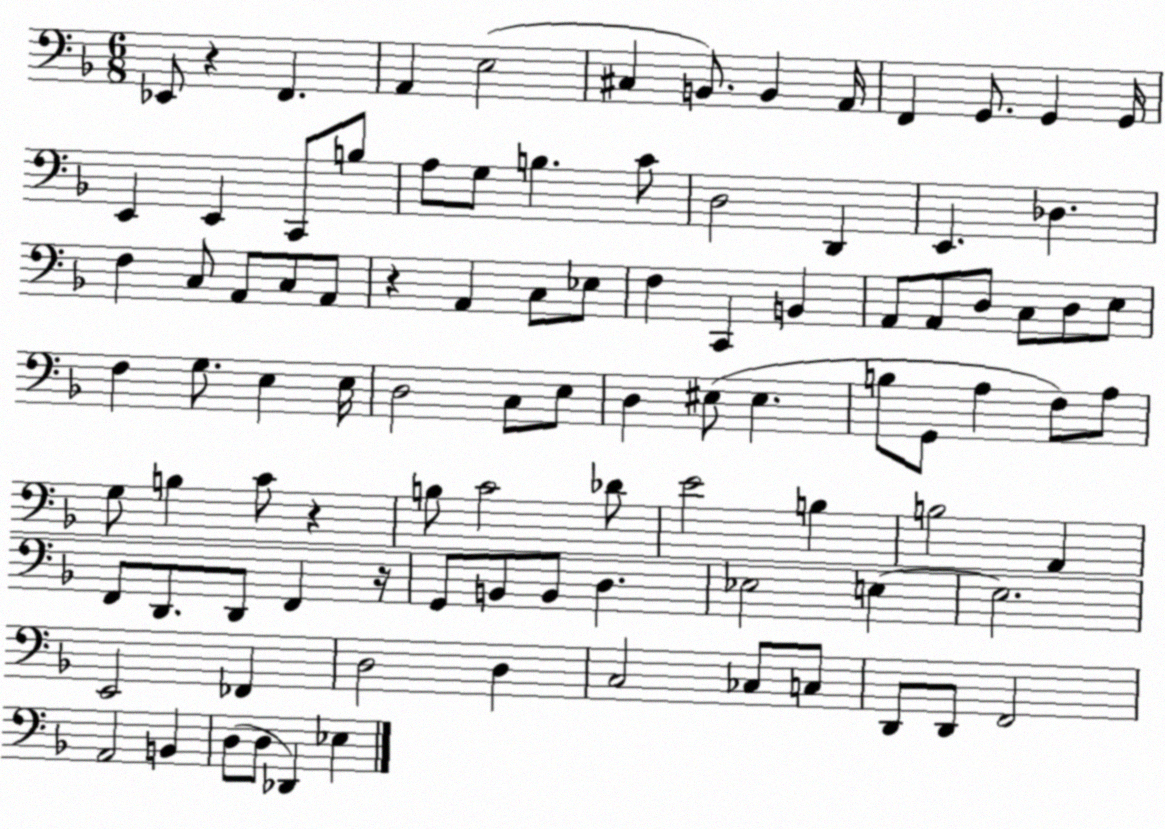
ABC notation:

X:1
T:
M:6/8
L:1/8
K:F clef=bass
_E,, z2 F,,3 | A,,2 (E,4 | ^C,2 =B,,3/2) =B,,2 A,,/2 | F,,2 G,,3/2 G,,2 G,,/2 |
E,,2 E,,2 C,, =B, | A, G, =B,3 C | D,4 D,,2 | E,,3 _D,3 |
F,2 C, A,, C, A,, | z2 A,,2 C, _E, | F,2 C,,2 =B,,2 | A,, A,, D, C, D, E, |
F,2 G,3/2 E,2 E,/2 | D,4 C, E, | D,2 (^E, ^E,3 | =B, G,, A,2 F,) A, |
G, =B,2 C z2 | =B, C4 _D | E4 =B,2 | =B,4 A,,2 |
F,, D,,3/2 D,, F,,2 z/2 | G,, =B,, =B,, D,3 | _E,4 =E,2- | E,6 |
E,,4 _F,,2 | D,4 D,2 | C,4 _C, =C, | D,, D,, F,,4 |
A,,4 =B,,2 | (D, D, _D,,2) _E,2 |]